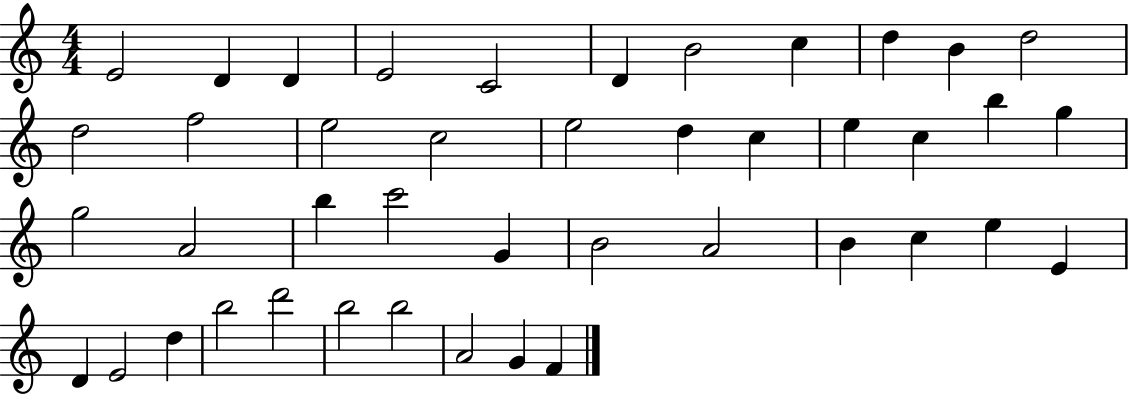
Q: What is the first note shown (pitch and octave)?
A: E4